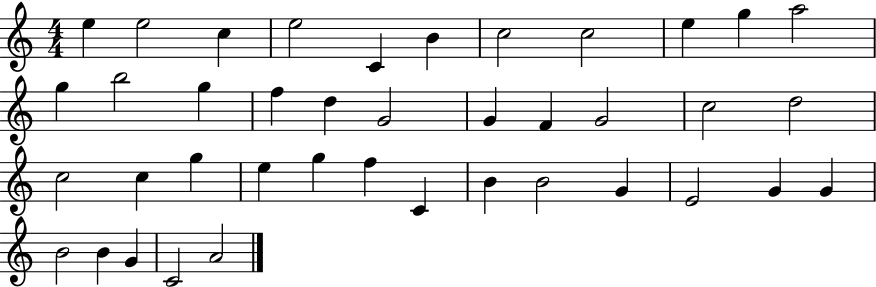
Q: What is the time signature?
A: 4/4